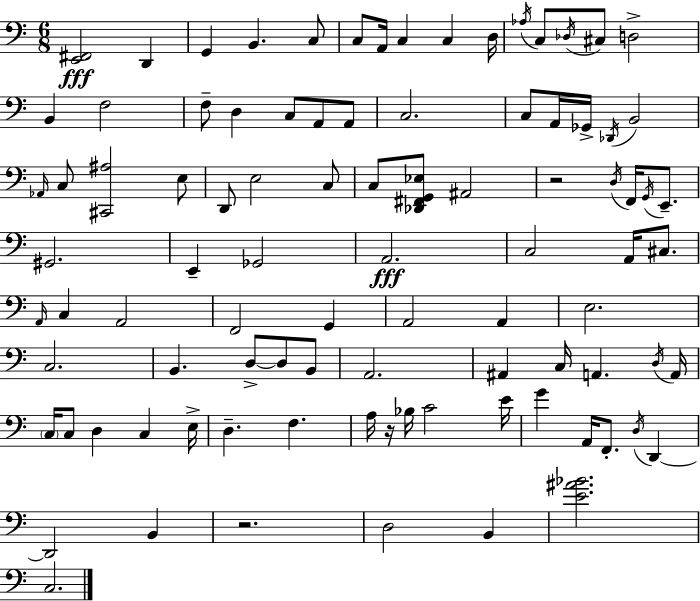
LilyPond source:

{
  \clef bass
  \numericTimeSignature
  \time 6/8
  \key c \major
  <e, fis,>2\fff d,4 | g,4 b,4. c8 | c8 a,16 c4 c4 d16 | \acciaccatura { aes16 } c8 \acciaccatura { des16 } cis8 d2-> | \break b,4 f2 | f8-- d4 c8 a,8 a,8 | c2. | c8 a,16 ges,16-> \acciaccatura { des,16 } b,2 | \break \grace { aes,16 } c8 <cis, ais>2 e8 | d,8 e2 c8 | c8 <des, fis, g, ees>8 ais,2 | r2 \acciaccatura { d16 } f,16 \acciaccatura { g,16 } e,8.-- | \break gis,2. | e,4-- ges,2 | a,2.\fff | c2 a,16 cis8. | \break \grace { a,16 } c4 a,2 | f,2 g,4 | a,2 a,4 | e2. | \break c2. | b,4. d8->~ d8 b,8 | a,2. | ais,4 c16 a,4. \acciaccatura { d16 } a,16 | \break \parenthesize c16 c8 d4 c4 e16-> | d4.-- f4. | a16 r16 bes16 c'2 e'16 | g'4 a,16 f,8.-. \acciaccatura { d16 } d,4~ | \break d,2 b,4 | r2. | d2 b,4 | <e' ais' bes'>2. | \break c2. | \bar "|."
}